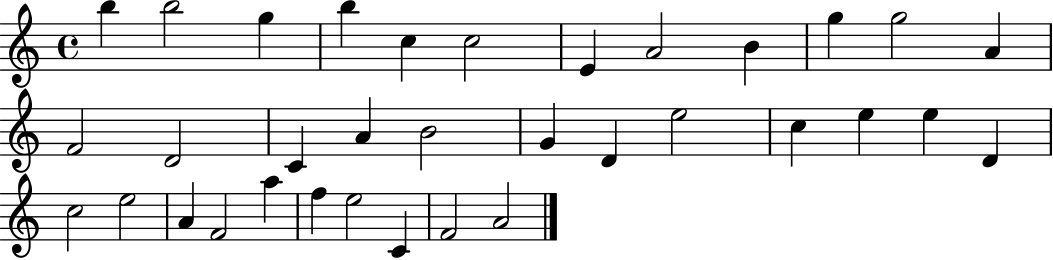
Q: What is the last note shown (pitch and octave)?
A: A4